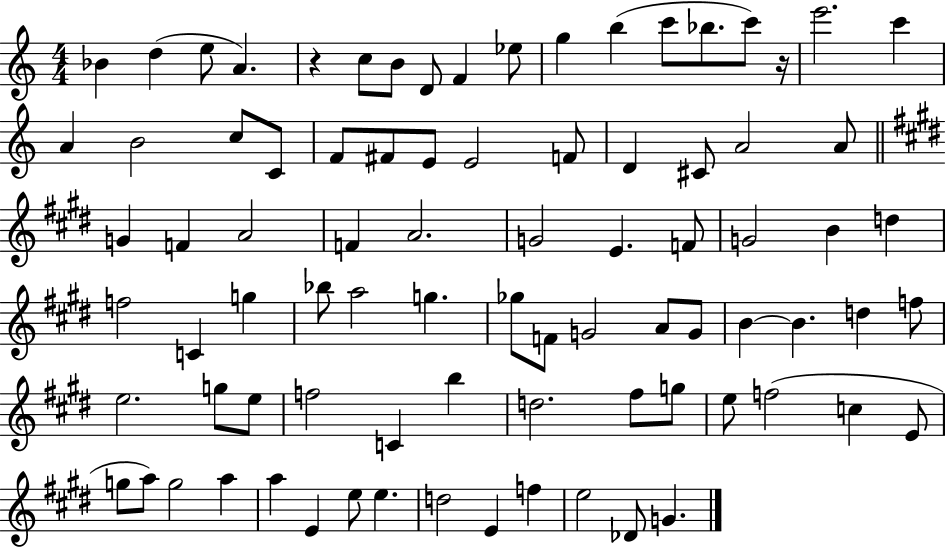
{
  \clef treble
  \numericTimeSignature
  \time 4/4
  \key c \major
  bes'4 d''4( e''8 a'4.) | r4 c''8 b'8 d'8 f'4 ees''8 | g''4 b''4( c'''8 bes''8. c'''8) r16 | e'''2. c'''4 | \break a'4 b'2 c''8 c'8 | f'8 fis'8 e'8 e'2 f'8 | d'4 cis'8 a'2 a'8 | \bar "||" \break \key e \major g'4 f'4 a'2 | f'4 a'2. | g'2 e'4. f'8 | g'2 b'4 d''4 | \break f''2 c'4 g''4 | bes''8 a''2 g''4. | ges''8 f'8 g'2 a'8 g'8 | b'4~ b'4. d''4 f''8 | \break e''2. g''8 e''8 | f''2 c'4 b''4 | d''2. fis''8 g''8 | e''8 f''2( c''4 e'8 | \break g''8 a''8) g''2 a''4 | a''4 e'4 e''8 e''4. | d''2 e'4 f''4 | e''2 des'8 g'4. | \break \bar "|."
}